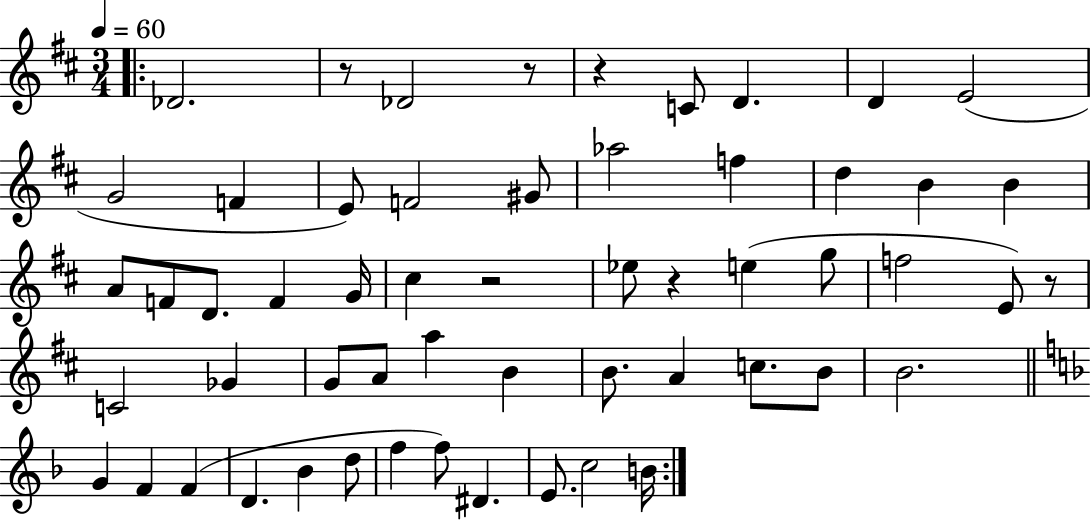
X:1
T:
M:3/4
L:1/8
Q:1/4=60
K:D
|: _D6 | z _D4 z | z2 =C D3 | D2 (E4 |
G4 =F2 | E) =F4 ^G | _a4 =f2 | d2 B2 B2 |
A =F D3/2 =F2 G/2 | c2 z4 | _e z2 (=e2 g | =f4 E) z |
=C4 _G2 | G A a2 B2 | B3/2 A2 =c3/2 B | B6 ||
K:F
G2 F2 (F2 | D3 B2 d | f2 f) ^D3 | E3/2 c4 =B/2 :|